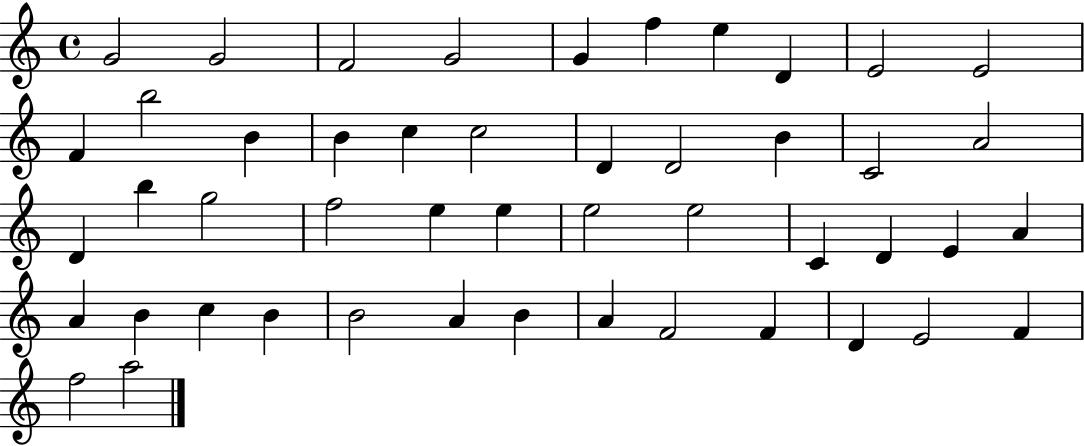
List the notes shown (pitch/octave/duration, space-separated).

G4/h G4/h F4/h G4/h G4/q F5/q E5/q D4/q E4/h E4/h F4/q B5/h B4/q B4/q C5/q C5/h D4/q D4/h B4/q C4/h A4/h D4/q B5/q G5/h F5/h E5/q E5/q E5/h E5/h C4/q D4/q E4/q A4/q A4/q B4/q C5/q B4/q B4/h A4/q B4/q A4/q F4/h F4/q D4/q E4/h F4/q F5/h A5/h